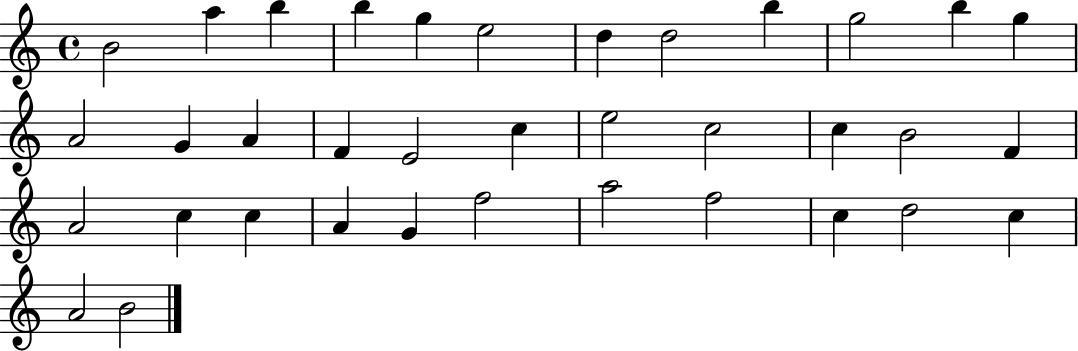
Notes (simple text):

B4/h A5/q B5/q B5/q G5/q E5/h D5/q D5/h B5/q G5/h B5/q G5/q A4/h G4/q A4/q F4/q E4/h C5/q E5/h C5/h C5/q B4/h F4/q A4/h C5/q C5/q A4/q G4/q F5/h A5/h F5/h C5/q D5/h C5/q A4/h B4/h